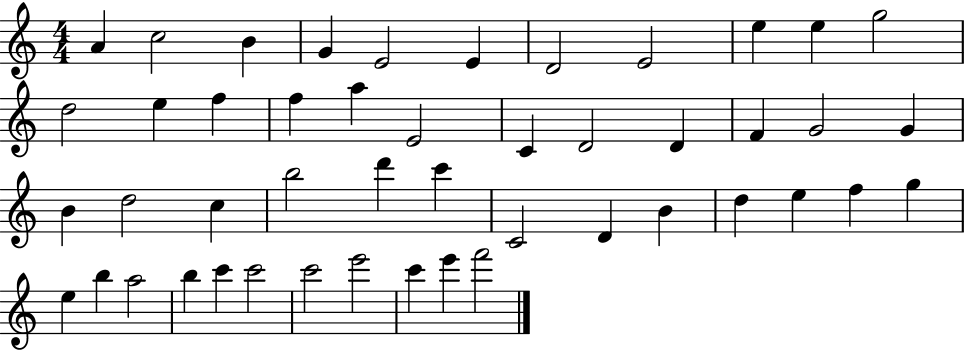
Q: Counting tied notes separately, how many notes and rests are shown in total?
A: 47